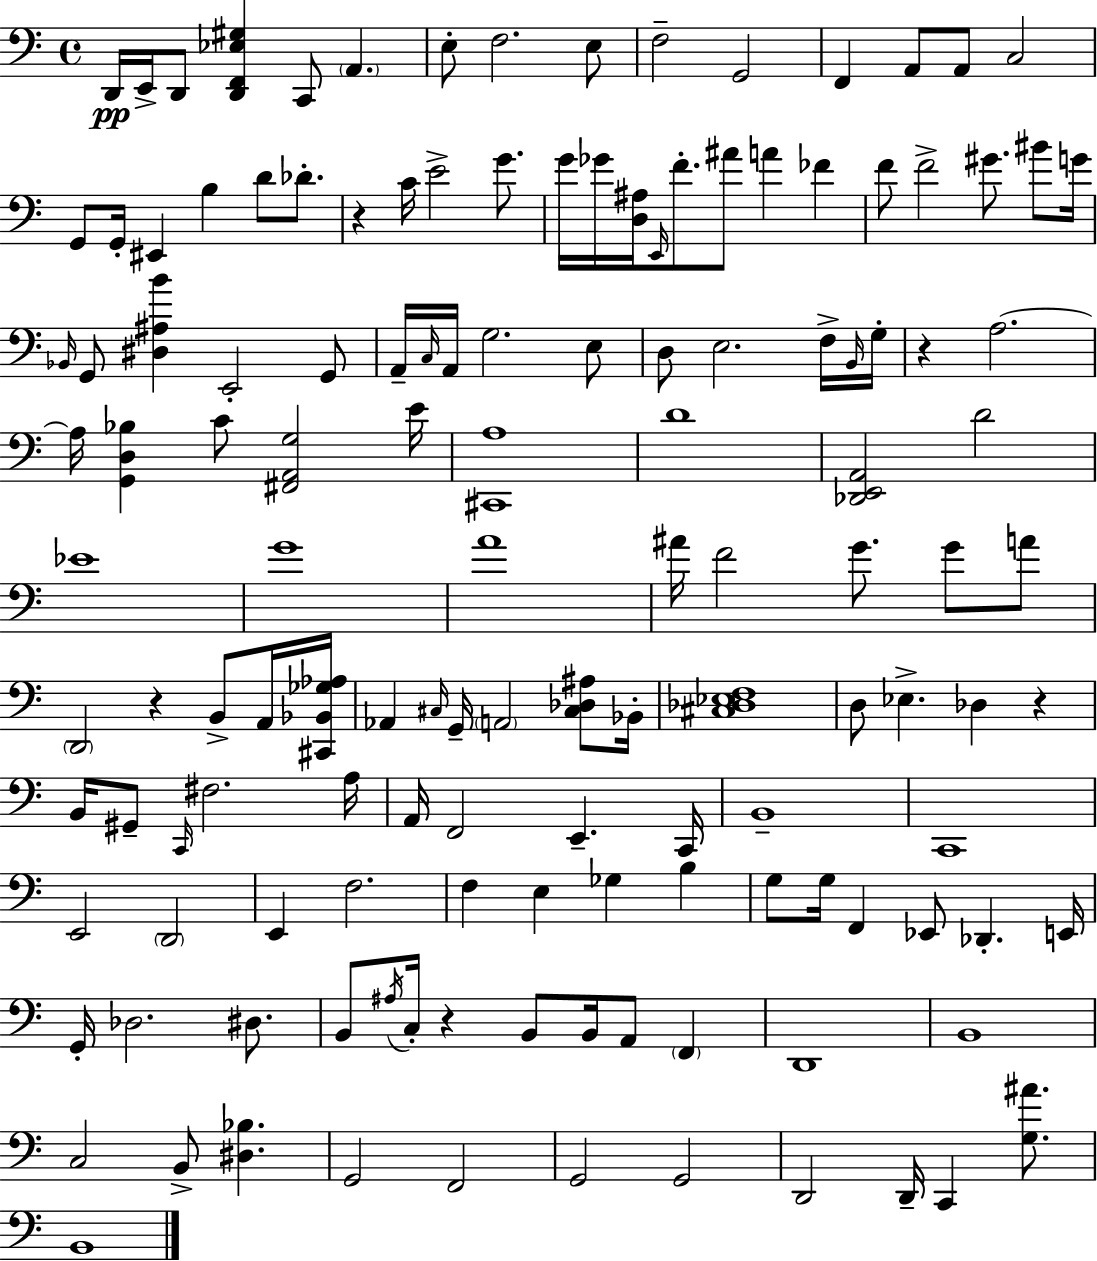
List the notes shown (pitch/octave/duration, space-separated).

D2/s E2/s D2/e [D2,F2,Eb3,G#3]/q C2/e A2/q. E3/e F3/h. E3/e F3/h G2/h F2/q A2/e A2/e C3/h G2/e G2/s E#2/q B3/q D4/e Db4/e. R/q C4/s E4/h G4/e. G4/s Gb4/s [D3,A#3]/s {E2/s} F4/e. A#4/e A4/q Fb4/q F4/e F4/h G#4/e. B#4/e G4/s {Bb2/s} G2/e [D#3,A#3,B4]/q E2/h G2/e A2/s {C3/s} A2/s G3/h. E3/e D3/e E3/h. F3/s {B2/s} G3/s R/q A3/h. A3/s [G2,D3,Bb3]/q C4/e [F#2,A2,G3]/h E4/s [C#2,A3]/w D4/w [Db2,E2,A2]/h D4/h Eb4/w G4/w A4/w A#4/s F4/h G4/e. G4/e A4/e D2/h R/q B2/e A2/s [C#2,Bb2,Gb3,Ab3]/s Ab2/q {C#3/s} G2/s A2/h [C#3,Db3,A#3]/e Bb2/s [C#3,Db3,Eb3,F3]/w D3/e Eb3/q. Db3/q R/q B2/s G#2/e {C2/s} F#3/h. A3/s A2/s F2/h E2/q. C2/s B2/w C2/w E2/h D2/h E2/q F3/h. F3/q E3/q Gb3/q B3/q G3/e G3/s F2/q Eb2/e Db2/q. E2/s G2/s Db3/h. D#3/e. B2/e {A#3/s} C3/s R/q B2/e B2/s A2/e F2/q D2/w B2/w C3/h B2/e [D#3,Bb3]/q. G2/h F2/h G2/h G2/h D2/h D2/s C2/q [G3,A#4]/e. B2/w